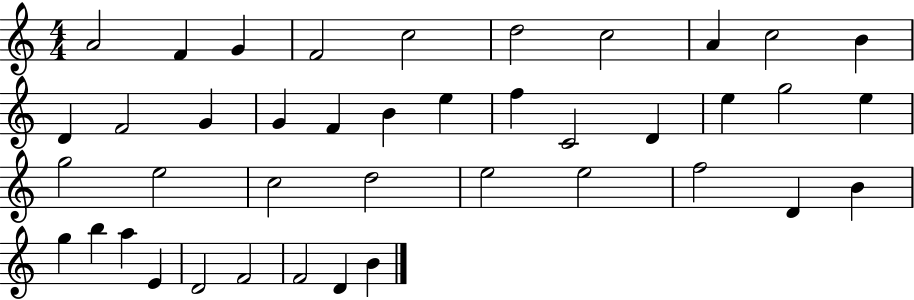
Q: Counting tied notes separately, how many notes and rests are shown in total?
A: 41